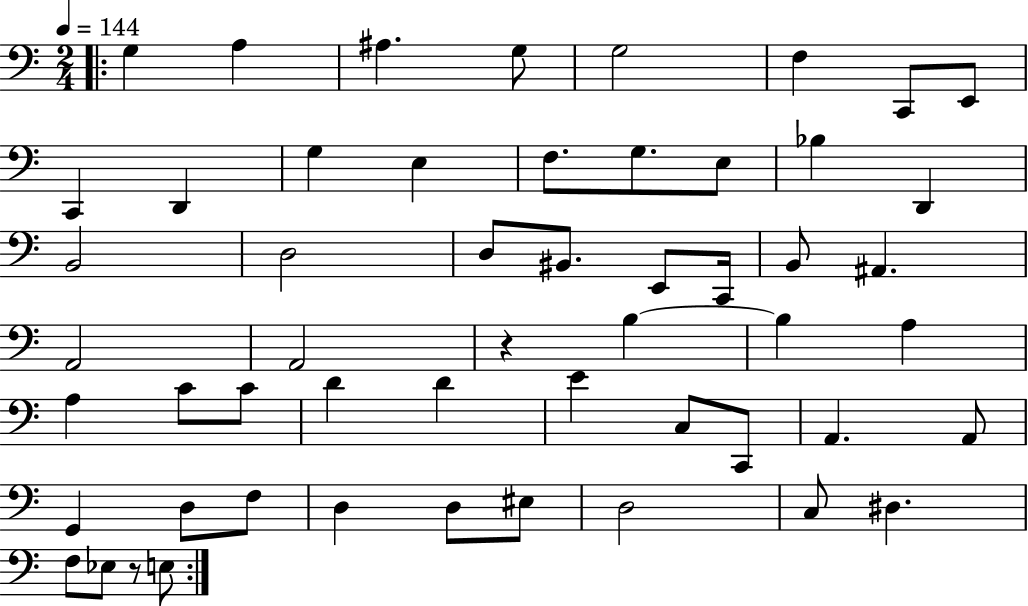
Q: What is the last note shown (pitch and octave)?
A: E3